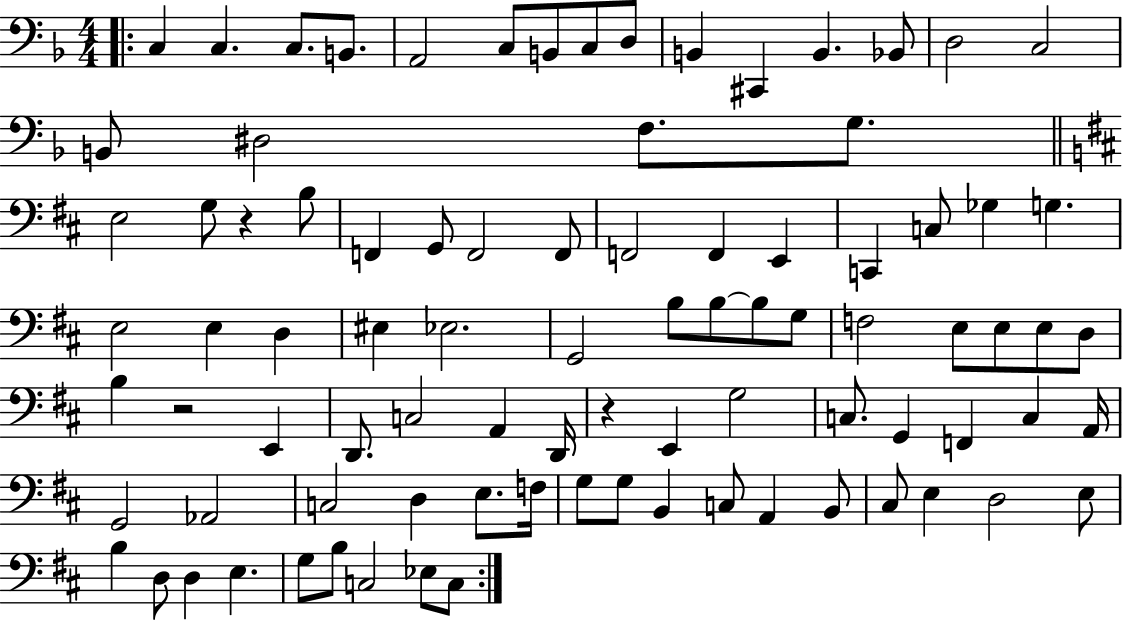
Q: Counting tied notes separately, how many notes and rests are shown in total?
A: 89